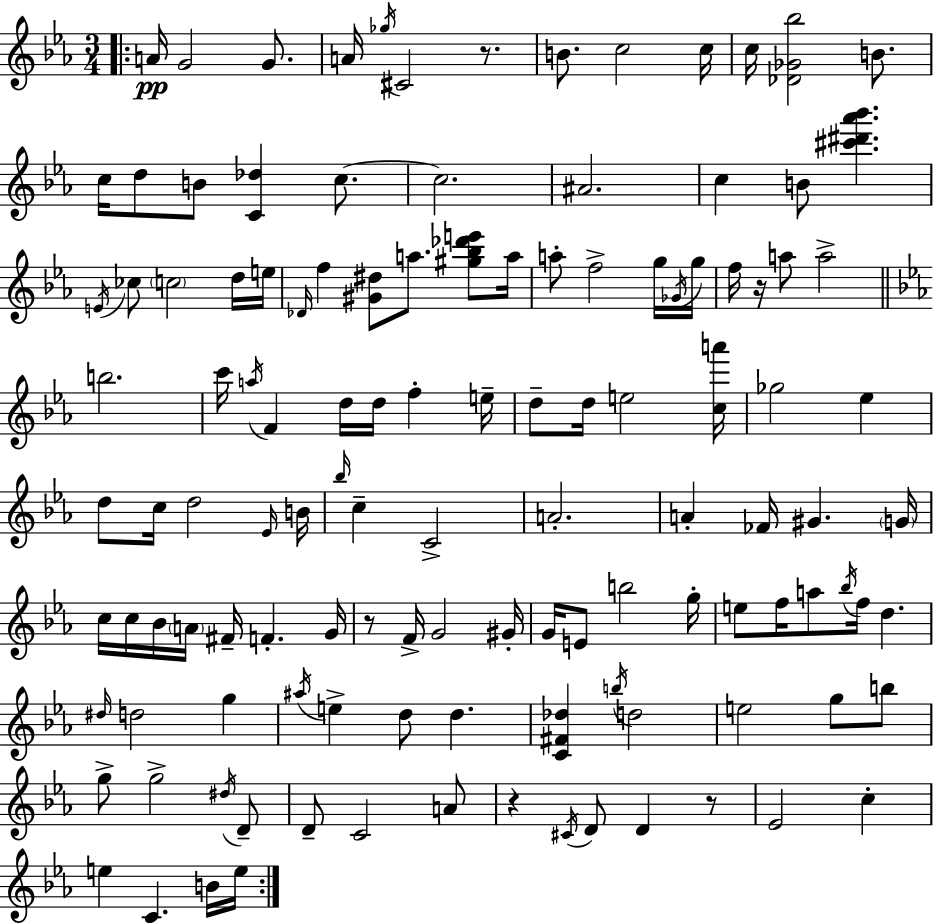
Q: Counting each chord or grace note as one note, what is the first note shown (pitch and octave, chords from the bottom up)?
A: A4